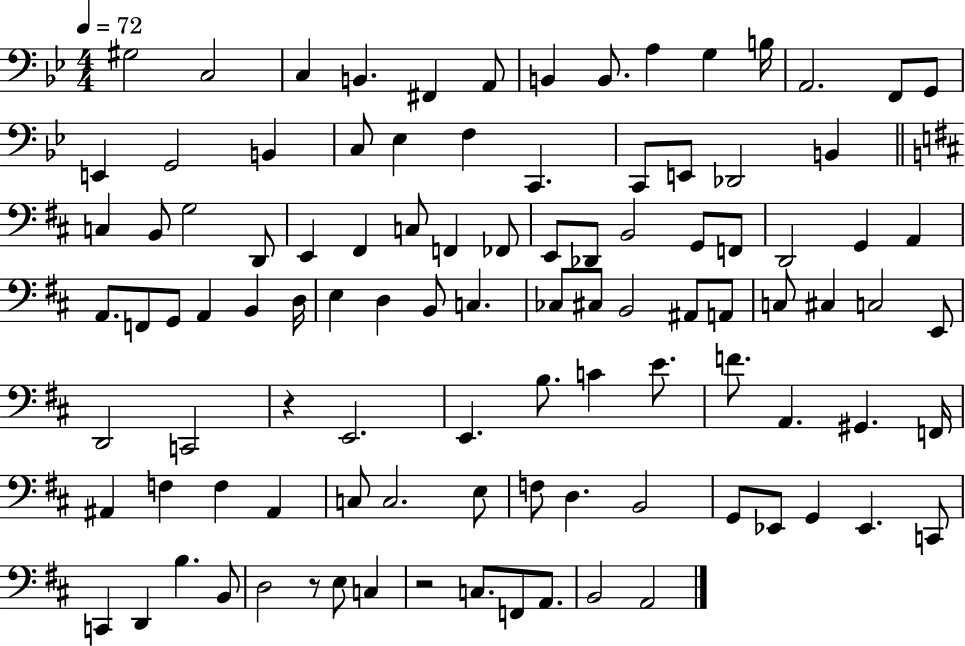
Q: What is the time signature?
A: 4/4